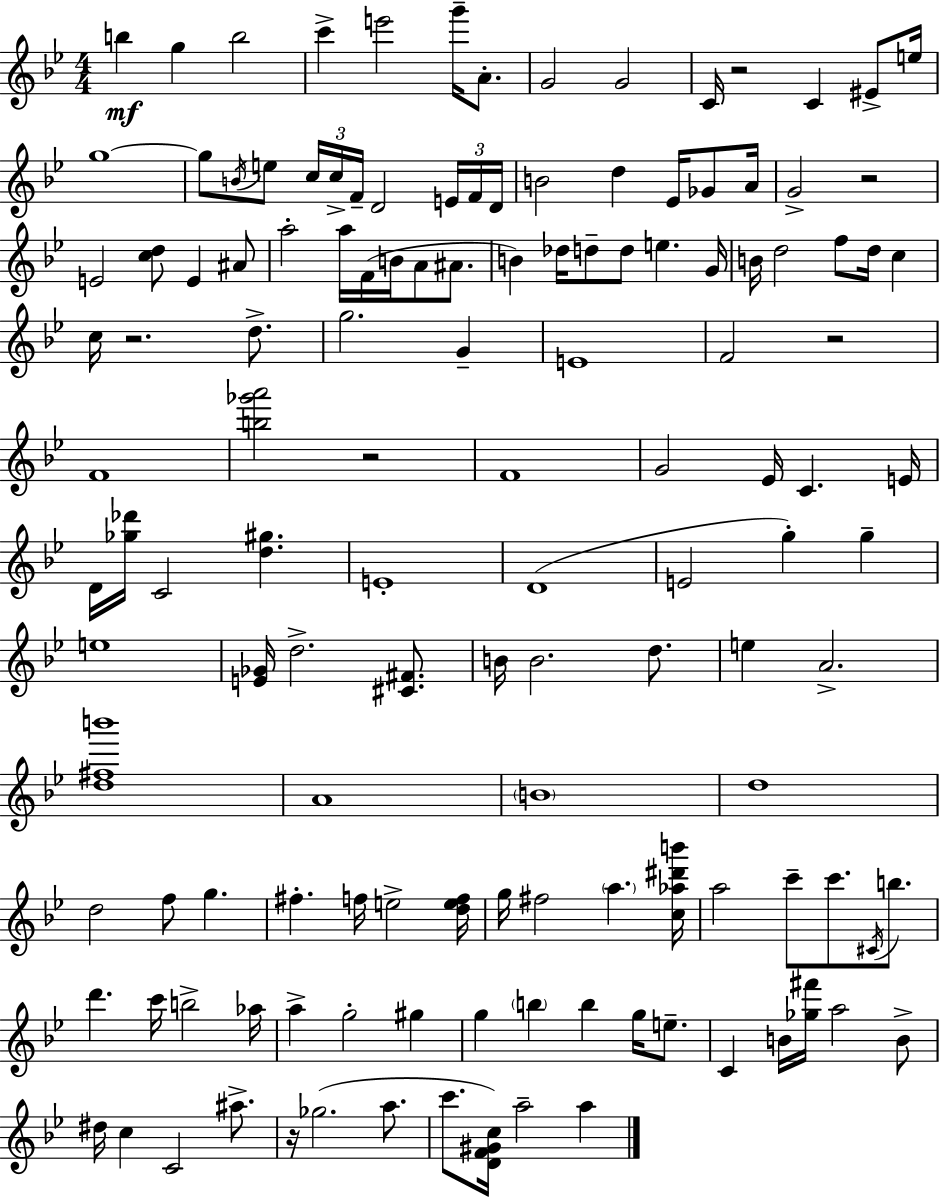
{
  \clef treble
  \numericTimeSignature
  \time 4/4
  \key g \minor
  b''4\mf g''4 b''2 | c'''4-> e'''2 g'''16-- a'8.-. | g'2 g'2 | c'16 r2 c'4 eis'8-> e''16 | \break g''1~ | g''8 \acciaccatura { b'16 } e''8 \tuplet 3/2 { c''16 c''16-> f'16-- } d'2 \tuplet 3/2 { e'16 f'16 d'16 } | b'2 d''4 ees'16 ges'8 a'16 | g'2-> r2 | \break e'2 <c'' d''>8 e'4 ais'8 | a''2-. a''16 f'16( b'16 a'8 ais'8. | b'4) des''16 d''8-- d''8 e''4. g'16 | b'16 d''2 f''8 d''16 c''4 | \break c''16 r2. d''8.-> | g''2. g'4-- | e'1 | f'2 r2 | \break f'1 | <b'' ges''' a'''>2 r2 | f'1 | g'2 ees'16 c'4. e'16 | \break d'16 <ges'' des'''>16 c'2 <d'' gis''>4. | e'1-. | d'1( | e'2 g''4-.) g''4-- | \break e''1 | <e' ges'>16 d''2.-> <cis' fis'>8. | b'16 b'2. d''8. | e''4 a'2.-> | \break <d'' fis'' b'''>1 | a'1 | \parenthesize b'1 | d''1 | \break d''2 f''8 g''4. | fis''4.-. f''16 e''2-> <d'' e'' f''>16 | g''16 fis''2 \parenthesize a''4. <c'' aes'' dis''' b'''>16 | a''2 c'''8-- c'''8. \acciaccatura { cis'16 } b''8. | \break d'''4. c'''16 b''2-> aes''16 | a''4-> g''2-. gis''4 | g''4 \parenthesize b''4 b''4 g''16 e''8.-- | c'4 b'16 <ges'' fis'''>16 a''2 b'8-> | \break dis''16 c''4 c'2 ais''8.-> | r16 ges''2.( a''8. | c'''8. <d' f' gis' c''>16) a''2-- a''4 | \bar "|."
}